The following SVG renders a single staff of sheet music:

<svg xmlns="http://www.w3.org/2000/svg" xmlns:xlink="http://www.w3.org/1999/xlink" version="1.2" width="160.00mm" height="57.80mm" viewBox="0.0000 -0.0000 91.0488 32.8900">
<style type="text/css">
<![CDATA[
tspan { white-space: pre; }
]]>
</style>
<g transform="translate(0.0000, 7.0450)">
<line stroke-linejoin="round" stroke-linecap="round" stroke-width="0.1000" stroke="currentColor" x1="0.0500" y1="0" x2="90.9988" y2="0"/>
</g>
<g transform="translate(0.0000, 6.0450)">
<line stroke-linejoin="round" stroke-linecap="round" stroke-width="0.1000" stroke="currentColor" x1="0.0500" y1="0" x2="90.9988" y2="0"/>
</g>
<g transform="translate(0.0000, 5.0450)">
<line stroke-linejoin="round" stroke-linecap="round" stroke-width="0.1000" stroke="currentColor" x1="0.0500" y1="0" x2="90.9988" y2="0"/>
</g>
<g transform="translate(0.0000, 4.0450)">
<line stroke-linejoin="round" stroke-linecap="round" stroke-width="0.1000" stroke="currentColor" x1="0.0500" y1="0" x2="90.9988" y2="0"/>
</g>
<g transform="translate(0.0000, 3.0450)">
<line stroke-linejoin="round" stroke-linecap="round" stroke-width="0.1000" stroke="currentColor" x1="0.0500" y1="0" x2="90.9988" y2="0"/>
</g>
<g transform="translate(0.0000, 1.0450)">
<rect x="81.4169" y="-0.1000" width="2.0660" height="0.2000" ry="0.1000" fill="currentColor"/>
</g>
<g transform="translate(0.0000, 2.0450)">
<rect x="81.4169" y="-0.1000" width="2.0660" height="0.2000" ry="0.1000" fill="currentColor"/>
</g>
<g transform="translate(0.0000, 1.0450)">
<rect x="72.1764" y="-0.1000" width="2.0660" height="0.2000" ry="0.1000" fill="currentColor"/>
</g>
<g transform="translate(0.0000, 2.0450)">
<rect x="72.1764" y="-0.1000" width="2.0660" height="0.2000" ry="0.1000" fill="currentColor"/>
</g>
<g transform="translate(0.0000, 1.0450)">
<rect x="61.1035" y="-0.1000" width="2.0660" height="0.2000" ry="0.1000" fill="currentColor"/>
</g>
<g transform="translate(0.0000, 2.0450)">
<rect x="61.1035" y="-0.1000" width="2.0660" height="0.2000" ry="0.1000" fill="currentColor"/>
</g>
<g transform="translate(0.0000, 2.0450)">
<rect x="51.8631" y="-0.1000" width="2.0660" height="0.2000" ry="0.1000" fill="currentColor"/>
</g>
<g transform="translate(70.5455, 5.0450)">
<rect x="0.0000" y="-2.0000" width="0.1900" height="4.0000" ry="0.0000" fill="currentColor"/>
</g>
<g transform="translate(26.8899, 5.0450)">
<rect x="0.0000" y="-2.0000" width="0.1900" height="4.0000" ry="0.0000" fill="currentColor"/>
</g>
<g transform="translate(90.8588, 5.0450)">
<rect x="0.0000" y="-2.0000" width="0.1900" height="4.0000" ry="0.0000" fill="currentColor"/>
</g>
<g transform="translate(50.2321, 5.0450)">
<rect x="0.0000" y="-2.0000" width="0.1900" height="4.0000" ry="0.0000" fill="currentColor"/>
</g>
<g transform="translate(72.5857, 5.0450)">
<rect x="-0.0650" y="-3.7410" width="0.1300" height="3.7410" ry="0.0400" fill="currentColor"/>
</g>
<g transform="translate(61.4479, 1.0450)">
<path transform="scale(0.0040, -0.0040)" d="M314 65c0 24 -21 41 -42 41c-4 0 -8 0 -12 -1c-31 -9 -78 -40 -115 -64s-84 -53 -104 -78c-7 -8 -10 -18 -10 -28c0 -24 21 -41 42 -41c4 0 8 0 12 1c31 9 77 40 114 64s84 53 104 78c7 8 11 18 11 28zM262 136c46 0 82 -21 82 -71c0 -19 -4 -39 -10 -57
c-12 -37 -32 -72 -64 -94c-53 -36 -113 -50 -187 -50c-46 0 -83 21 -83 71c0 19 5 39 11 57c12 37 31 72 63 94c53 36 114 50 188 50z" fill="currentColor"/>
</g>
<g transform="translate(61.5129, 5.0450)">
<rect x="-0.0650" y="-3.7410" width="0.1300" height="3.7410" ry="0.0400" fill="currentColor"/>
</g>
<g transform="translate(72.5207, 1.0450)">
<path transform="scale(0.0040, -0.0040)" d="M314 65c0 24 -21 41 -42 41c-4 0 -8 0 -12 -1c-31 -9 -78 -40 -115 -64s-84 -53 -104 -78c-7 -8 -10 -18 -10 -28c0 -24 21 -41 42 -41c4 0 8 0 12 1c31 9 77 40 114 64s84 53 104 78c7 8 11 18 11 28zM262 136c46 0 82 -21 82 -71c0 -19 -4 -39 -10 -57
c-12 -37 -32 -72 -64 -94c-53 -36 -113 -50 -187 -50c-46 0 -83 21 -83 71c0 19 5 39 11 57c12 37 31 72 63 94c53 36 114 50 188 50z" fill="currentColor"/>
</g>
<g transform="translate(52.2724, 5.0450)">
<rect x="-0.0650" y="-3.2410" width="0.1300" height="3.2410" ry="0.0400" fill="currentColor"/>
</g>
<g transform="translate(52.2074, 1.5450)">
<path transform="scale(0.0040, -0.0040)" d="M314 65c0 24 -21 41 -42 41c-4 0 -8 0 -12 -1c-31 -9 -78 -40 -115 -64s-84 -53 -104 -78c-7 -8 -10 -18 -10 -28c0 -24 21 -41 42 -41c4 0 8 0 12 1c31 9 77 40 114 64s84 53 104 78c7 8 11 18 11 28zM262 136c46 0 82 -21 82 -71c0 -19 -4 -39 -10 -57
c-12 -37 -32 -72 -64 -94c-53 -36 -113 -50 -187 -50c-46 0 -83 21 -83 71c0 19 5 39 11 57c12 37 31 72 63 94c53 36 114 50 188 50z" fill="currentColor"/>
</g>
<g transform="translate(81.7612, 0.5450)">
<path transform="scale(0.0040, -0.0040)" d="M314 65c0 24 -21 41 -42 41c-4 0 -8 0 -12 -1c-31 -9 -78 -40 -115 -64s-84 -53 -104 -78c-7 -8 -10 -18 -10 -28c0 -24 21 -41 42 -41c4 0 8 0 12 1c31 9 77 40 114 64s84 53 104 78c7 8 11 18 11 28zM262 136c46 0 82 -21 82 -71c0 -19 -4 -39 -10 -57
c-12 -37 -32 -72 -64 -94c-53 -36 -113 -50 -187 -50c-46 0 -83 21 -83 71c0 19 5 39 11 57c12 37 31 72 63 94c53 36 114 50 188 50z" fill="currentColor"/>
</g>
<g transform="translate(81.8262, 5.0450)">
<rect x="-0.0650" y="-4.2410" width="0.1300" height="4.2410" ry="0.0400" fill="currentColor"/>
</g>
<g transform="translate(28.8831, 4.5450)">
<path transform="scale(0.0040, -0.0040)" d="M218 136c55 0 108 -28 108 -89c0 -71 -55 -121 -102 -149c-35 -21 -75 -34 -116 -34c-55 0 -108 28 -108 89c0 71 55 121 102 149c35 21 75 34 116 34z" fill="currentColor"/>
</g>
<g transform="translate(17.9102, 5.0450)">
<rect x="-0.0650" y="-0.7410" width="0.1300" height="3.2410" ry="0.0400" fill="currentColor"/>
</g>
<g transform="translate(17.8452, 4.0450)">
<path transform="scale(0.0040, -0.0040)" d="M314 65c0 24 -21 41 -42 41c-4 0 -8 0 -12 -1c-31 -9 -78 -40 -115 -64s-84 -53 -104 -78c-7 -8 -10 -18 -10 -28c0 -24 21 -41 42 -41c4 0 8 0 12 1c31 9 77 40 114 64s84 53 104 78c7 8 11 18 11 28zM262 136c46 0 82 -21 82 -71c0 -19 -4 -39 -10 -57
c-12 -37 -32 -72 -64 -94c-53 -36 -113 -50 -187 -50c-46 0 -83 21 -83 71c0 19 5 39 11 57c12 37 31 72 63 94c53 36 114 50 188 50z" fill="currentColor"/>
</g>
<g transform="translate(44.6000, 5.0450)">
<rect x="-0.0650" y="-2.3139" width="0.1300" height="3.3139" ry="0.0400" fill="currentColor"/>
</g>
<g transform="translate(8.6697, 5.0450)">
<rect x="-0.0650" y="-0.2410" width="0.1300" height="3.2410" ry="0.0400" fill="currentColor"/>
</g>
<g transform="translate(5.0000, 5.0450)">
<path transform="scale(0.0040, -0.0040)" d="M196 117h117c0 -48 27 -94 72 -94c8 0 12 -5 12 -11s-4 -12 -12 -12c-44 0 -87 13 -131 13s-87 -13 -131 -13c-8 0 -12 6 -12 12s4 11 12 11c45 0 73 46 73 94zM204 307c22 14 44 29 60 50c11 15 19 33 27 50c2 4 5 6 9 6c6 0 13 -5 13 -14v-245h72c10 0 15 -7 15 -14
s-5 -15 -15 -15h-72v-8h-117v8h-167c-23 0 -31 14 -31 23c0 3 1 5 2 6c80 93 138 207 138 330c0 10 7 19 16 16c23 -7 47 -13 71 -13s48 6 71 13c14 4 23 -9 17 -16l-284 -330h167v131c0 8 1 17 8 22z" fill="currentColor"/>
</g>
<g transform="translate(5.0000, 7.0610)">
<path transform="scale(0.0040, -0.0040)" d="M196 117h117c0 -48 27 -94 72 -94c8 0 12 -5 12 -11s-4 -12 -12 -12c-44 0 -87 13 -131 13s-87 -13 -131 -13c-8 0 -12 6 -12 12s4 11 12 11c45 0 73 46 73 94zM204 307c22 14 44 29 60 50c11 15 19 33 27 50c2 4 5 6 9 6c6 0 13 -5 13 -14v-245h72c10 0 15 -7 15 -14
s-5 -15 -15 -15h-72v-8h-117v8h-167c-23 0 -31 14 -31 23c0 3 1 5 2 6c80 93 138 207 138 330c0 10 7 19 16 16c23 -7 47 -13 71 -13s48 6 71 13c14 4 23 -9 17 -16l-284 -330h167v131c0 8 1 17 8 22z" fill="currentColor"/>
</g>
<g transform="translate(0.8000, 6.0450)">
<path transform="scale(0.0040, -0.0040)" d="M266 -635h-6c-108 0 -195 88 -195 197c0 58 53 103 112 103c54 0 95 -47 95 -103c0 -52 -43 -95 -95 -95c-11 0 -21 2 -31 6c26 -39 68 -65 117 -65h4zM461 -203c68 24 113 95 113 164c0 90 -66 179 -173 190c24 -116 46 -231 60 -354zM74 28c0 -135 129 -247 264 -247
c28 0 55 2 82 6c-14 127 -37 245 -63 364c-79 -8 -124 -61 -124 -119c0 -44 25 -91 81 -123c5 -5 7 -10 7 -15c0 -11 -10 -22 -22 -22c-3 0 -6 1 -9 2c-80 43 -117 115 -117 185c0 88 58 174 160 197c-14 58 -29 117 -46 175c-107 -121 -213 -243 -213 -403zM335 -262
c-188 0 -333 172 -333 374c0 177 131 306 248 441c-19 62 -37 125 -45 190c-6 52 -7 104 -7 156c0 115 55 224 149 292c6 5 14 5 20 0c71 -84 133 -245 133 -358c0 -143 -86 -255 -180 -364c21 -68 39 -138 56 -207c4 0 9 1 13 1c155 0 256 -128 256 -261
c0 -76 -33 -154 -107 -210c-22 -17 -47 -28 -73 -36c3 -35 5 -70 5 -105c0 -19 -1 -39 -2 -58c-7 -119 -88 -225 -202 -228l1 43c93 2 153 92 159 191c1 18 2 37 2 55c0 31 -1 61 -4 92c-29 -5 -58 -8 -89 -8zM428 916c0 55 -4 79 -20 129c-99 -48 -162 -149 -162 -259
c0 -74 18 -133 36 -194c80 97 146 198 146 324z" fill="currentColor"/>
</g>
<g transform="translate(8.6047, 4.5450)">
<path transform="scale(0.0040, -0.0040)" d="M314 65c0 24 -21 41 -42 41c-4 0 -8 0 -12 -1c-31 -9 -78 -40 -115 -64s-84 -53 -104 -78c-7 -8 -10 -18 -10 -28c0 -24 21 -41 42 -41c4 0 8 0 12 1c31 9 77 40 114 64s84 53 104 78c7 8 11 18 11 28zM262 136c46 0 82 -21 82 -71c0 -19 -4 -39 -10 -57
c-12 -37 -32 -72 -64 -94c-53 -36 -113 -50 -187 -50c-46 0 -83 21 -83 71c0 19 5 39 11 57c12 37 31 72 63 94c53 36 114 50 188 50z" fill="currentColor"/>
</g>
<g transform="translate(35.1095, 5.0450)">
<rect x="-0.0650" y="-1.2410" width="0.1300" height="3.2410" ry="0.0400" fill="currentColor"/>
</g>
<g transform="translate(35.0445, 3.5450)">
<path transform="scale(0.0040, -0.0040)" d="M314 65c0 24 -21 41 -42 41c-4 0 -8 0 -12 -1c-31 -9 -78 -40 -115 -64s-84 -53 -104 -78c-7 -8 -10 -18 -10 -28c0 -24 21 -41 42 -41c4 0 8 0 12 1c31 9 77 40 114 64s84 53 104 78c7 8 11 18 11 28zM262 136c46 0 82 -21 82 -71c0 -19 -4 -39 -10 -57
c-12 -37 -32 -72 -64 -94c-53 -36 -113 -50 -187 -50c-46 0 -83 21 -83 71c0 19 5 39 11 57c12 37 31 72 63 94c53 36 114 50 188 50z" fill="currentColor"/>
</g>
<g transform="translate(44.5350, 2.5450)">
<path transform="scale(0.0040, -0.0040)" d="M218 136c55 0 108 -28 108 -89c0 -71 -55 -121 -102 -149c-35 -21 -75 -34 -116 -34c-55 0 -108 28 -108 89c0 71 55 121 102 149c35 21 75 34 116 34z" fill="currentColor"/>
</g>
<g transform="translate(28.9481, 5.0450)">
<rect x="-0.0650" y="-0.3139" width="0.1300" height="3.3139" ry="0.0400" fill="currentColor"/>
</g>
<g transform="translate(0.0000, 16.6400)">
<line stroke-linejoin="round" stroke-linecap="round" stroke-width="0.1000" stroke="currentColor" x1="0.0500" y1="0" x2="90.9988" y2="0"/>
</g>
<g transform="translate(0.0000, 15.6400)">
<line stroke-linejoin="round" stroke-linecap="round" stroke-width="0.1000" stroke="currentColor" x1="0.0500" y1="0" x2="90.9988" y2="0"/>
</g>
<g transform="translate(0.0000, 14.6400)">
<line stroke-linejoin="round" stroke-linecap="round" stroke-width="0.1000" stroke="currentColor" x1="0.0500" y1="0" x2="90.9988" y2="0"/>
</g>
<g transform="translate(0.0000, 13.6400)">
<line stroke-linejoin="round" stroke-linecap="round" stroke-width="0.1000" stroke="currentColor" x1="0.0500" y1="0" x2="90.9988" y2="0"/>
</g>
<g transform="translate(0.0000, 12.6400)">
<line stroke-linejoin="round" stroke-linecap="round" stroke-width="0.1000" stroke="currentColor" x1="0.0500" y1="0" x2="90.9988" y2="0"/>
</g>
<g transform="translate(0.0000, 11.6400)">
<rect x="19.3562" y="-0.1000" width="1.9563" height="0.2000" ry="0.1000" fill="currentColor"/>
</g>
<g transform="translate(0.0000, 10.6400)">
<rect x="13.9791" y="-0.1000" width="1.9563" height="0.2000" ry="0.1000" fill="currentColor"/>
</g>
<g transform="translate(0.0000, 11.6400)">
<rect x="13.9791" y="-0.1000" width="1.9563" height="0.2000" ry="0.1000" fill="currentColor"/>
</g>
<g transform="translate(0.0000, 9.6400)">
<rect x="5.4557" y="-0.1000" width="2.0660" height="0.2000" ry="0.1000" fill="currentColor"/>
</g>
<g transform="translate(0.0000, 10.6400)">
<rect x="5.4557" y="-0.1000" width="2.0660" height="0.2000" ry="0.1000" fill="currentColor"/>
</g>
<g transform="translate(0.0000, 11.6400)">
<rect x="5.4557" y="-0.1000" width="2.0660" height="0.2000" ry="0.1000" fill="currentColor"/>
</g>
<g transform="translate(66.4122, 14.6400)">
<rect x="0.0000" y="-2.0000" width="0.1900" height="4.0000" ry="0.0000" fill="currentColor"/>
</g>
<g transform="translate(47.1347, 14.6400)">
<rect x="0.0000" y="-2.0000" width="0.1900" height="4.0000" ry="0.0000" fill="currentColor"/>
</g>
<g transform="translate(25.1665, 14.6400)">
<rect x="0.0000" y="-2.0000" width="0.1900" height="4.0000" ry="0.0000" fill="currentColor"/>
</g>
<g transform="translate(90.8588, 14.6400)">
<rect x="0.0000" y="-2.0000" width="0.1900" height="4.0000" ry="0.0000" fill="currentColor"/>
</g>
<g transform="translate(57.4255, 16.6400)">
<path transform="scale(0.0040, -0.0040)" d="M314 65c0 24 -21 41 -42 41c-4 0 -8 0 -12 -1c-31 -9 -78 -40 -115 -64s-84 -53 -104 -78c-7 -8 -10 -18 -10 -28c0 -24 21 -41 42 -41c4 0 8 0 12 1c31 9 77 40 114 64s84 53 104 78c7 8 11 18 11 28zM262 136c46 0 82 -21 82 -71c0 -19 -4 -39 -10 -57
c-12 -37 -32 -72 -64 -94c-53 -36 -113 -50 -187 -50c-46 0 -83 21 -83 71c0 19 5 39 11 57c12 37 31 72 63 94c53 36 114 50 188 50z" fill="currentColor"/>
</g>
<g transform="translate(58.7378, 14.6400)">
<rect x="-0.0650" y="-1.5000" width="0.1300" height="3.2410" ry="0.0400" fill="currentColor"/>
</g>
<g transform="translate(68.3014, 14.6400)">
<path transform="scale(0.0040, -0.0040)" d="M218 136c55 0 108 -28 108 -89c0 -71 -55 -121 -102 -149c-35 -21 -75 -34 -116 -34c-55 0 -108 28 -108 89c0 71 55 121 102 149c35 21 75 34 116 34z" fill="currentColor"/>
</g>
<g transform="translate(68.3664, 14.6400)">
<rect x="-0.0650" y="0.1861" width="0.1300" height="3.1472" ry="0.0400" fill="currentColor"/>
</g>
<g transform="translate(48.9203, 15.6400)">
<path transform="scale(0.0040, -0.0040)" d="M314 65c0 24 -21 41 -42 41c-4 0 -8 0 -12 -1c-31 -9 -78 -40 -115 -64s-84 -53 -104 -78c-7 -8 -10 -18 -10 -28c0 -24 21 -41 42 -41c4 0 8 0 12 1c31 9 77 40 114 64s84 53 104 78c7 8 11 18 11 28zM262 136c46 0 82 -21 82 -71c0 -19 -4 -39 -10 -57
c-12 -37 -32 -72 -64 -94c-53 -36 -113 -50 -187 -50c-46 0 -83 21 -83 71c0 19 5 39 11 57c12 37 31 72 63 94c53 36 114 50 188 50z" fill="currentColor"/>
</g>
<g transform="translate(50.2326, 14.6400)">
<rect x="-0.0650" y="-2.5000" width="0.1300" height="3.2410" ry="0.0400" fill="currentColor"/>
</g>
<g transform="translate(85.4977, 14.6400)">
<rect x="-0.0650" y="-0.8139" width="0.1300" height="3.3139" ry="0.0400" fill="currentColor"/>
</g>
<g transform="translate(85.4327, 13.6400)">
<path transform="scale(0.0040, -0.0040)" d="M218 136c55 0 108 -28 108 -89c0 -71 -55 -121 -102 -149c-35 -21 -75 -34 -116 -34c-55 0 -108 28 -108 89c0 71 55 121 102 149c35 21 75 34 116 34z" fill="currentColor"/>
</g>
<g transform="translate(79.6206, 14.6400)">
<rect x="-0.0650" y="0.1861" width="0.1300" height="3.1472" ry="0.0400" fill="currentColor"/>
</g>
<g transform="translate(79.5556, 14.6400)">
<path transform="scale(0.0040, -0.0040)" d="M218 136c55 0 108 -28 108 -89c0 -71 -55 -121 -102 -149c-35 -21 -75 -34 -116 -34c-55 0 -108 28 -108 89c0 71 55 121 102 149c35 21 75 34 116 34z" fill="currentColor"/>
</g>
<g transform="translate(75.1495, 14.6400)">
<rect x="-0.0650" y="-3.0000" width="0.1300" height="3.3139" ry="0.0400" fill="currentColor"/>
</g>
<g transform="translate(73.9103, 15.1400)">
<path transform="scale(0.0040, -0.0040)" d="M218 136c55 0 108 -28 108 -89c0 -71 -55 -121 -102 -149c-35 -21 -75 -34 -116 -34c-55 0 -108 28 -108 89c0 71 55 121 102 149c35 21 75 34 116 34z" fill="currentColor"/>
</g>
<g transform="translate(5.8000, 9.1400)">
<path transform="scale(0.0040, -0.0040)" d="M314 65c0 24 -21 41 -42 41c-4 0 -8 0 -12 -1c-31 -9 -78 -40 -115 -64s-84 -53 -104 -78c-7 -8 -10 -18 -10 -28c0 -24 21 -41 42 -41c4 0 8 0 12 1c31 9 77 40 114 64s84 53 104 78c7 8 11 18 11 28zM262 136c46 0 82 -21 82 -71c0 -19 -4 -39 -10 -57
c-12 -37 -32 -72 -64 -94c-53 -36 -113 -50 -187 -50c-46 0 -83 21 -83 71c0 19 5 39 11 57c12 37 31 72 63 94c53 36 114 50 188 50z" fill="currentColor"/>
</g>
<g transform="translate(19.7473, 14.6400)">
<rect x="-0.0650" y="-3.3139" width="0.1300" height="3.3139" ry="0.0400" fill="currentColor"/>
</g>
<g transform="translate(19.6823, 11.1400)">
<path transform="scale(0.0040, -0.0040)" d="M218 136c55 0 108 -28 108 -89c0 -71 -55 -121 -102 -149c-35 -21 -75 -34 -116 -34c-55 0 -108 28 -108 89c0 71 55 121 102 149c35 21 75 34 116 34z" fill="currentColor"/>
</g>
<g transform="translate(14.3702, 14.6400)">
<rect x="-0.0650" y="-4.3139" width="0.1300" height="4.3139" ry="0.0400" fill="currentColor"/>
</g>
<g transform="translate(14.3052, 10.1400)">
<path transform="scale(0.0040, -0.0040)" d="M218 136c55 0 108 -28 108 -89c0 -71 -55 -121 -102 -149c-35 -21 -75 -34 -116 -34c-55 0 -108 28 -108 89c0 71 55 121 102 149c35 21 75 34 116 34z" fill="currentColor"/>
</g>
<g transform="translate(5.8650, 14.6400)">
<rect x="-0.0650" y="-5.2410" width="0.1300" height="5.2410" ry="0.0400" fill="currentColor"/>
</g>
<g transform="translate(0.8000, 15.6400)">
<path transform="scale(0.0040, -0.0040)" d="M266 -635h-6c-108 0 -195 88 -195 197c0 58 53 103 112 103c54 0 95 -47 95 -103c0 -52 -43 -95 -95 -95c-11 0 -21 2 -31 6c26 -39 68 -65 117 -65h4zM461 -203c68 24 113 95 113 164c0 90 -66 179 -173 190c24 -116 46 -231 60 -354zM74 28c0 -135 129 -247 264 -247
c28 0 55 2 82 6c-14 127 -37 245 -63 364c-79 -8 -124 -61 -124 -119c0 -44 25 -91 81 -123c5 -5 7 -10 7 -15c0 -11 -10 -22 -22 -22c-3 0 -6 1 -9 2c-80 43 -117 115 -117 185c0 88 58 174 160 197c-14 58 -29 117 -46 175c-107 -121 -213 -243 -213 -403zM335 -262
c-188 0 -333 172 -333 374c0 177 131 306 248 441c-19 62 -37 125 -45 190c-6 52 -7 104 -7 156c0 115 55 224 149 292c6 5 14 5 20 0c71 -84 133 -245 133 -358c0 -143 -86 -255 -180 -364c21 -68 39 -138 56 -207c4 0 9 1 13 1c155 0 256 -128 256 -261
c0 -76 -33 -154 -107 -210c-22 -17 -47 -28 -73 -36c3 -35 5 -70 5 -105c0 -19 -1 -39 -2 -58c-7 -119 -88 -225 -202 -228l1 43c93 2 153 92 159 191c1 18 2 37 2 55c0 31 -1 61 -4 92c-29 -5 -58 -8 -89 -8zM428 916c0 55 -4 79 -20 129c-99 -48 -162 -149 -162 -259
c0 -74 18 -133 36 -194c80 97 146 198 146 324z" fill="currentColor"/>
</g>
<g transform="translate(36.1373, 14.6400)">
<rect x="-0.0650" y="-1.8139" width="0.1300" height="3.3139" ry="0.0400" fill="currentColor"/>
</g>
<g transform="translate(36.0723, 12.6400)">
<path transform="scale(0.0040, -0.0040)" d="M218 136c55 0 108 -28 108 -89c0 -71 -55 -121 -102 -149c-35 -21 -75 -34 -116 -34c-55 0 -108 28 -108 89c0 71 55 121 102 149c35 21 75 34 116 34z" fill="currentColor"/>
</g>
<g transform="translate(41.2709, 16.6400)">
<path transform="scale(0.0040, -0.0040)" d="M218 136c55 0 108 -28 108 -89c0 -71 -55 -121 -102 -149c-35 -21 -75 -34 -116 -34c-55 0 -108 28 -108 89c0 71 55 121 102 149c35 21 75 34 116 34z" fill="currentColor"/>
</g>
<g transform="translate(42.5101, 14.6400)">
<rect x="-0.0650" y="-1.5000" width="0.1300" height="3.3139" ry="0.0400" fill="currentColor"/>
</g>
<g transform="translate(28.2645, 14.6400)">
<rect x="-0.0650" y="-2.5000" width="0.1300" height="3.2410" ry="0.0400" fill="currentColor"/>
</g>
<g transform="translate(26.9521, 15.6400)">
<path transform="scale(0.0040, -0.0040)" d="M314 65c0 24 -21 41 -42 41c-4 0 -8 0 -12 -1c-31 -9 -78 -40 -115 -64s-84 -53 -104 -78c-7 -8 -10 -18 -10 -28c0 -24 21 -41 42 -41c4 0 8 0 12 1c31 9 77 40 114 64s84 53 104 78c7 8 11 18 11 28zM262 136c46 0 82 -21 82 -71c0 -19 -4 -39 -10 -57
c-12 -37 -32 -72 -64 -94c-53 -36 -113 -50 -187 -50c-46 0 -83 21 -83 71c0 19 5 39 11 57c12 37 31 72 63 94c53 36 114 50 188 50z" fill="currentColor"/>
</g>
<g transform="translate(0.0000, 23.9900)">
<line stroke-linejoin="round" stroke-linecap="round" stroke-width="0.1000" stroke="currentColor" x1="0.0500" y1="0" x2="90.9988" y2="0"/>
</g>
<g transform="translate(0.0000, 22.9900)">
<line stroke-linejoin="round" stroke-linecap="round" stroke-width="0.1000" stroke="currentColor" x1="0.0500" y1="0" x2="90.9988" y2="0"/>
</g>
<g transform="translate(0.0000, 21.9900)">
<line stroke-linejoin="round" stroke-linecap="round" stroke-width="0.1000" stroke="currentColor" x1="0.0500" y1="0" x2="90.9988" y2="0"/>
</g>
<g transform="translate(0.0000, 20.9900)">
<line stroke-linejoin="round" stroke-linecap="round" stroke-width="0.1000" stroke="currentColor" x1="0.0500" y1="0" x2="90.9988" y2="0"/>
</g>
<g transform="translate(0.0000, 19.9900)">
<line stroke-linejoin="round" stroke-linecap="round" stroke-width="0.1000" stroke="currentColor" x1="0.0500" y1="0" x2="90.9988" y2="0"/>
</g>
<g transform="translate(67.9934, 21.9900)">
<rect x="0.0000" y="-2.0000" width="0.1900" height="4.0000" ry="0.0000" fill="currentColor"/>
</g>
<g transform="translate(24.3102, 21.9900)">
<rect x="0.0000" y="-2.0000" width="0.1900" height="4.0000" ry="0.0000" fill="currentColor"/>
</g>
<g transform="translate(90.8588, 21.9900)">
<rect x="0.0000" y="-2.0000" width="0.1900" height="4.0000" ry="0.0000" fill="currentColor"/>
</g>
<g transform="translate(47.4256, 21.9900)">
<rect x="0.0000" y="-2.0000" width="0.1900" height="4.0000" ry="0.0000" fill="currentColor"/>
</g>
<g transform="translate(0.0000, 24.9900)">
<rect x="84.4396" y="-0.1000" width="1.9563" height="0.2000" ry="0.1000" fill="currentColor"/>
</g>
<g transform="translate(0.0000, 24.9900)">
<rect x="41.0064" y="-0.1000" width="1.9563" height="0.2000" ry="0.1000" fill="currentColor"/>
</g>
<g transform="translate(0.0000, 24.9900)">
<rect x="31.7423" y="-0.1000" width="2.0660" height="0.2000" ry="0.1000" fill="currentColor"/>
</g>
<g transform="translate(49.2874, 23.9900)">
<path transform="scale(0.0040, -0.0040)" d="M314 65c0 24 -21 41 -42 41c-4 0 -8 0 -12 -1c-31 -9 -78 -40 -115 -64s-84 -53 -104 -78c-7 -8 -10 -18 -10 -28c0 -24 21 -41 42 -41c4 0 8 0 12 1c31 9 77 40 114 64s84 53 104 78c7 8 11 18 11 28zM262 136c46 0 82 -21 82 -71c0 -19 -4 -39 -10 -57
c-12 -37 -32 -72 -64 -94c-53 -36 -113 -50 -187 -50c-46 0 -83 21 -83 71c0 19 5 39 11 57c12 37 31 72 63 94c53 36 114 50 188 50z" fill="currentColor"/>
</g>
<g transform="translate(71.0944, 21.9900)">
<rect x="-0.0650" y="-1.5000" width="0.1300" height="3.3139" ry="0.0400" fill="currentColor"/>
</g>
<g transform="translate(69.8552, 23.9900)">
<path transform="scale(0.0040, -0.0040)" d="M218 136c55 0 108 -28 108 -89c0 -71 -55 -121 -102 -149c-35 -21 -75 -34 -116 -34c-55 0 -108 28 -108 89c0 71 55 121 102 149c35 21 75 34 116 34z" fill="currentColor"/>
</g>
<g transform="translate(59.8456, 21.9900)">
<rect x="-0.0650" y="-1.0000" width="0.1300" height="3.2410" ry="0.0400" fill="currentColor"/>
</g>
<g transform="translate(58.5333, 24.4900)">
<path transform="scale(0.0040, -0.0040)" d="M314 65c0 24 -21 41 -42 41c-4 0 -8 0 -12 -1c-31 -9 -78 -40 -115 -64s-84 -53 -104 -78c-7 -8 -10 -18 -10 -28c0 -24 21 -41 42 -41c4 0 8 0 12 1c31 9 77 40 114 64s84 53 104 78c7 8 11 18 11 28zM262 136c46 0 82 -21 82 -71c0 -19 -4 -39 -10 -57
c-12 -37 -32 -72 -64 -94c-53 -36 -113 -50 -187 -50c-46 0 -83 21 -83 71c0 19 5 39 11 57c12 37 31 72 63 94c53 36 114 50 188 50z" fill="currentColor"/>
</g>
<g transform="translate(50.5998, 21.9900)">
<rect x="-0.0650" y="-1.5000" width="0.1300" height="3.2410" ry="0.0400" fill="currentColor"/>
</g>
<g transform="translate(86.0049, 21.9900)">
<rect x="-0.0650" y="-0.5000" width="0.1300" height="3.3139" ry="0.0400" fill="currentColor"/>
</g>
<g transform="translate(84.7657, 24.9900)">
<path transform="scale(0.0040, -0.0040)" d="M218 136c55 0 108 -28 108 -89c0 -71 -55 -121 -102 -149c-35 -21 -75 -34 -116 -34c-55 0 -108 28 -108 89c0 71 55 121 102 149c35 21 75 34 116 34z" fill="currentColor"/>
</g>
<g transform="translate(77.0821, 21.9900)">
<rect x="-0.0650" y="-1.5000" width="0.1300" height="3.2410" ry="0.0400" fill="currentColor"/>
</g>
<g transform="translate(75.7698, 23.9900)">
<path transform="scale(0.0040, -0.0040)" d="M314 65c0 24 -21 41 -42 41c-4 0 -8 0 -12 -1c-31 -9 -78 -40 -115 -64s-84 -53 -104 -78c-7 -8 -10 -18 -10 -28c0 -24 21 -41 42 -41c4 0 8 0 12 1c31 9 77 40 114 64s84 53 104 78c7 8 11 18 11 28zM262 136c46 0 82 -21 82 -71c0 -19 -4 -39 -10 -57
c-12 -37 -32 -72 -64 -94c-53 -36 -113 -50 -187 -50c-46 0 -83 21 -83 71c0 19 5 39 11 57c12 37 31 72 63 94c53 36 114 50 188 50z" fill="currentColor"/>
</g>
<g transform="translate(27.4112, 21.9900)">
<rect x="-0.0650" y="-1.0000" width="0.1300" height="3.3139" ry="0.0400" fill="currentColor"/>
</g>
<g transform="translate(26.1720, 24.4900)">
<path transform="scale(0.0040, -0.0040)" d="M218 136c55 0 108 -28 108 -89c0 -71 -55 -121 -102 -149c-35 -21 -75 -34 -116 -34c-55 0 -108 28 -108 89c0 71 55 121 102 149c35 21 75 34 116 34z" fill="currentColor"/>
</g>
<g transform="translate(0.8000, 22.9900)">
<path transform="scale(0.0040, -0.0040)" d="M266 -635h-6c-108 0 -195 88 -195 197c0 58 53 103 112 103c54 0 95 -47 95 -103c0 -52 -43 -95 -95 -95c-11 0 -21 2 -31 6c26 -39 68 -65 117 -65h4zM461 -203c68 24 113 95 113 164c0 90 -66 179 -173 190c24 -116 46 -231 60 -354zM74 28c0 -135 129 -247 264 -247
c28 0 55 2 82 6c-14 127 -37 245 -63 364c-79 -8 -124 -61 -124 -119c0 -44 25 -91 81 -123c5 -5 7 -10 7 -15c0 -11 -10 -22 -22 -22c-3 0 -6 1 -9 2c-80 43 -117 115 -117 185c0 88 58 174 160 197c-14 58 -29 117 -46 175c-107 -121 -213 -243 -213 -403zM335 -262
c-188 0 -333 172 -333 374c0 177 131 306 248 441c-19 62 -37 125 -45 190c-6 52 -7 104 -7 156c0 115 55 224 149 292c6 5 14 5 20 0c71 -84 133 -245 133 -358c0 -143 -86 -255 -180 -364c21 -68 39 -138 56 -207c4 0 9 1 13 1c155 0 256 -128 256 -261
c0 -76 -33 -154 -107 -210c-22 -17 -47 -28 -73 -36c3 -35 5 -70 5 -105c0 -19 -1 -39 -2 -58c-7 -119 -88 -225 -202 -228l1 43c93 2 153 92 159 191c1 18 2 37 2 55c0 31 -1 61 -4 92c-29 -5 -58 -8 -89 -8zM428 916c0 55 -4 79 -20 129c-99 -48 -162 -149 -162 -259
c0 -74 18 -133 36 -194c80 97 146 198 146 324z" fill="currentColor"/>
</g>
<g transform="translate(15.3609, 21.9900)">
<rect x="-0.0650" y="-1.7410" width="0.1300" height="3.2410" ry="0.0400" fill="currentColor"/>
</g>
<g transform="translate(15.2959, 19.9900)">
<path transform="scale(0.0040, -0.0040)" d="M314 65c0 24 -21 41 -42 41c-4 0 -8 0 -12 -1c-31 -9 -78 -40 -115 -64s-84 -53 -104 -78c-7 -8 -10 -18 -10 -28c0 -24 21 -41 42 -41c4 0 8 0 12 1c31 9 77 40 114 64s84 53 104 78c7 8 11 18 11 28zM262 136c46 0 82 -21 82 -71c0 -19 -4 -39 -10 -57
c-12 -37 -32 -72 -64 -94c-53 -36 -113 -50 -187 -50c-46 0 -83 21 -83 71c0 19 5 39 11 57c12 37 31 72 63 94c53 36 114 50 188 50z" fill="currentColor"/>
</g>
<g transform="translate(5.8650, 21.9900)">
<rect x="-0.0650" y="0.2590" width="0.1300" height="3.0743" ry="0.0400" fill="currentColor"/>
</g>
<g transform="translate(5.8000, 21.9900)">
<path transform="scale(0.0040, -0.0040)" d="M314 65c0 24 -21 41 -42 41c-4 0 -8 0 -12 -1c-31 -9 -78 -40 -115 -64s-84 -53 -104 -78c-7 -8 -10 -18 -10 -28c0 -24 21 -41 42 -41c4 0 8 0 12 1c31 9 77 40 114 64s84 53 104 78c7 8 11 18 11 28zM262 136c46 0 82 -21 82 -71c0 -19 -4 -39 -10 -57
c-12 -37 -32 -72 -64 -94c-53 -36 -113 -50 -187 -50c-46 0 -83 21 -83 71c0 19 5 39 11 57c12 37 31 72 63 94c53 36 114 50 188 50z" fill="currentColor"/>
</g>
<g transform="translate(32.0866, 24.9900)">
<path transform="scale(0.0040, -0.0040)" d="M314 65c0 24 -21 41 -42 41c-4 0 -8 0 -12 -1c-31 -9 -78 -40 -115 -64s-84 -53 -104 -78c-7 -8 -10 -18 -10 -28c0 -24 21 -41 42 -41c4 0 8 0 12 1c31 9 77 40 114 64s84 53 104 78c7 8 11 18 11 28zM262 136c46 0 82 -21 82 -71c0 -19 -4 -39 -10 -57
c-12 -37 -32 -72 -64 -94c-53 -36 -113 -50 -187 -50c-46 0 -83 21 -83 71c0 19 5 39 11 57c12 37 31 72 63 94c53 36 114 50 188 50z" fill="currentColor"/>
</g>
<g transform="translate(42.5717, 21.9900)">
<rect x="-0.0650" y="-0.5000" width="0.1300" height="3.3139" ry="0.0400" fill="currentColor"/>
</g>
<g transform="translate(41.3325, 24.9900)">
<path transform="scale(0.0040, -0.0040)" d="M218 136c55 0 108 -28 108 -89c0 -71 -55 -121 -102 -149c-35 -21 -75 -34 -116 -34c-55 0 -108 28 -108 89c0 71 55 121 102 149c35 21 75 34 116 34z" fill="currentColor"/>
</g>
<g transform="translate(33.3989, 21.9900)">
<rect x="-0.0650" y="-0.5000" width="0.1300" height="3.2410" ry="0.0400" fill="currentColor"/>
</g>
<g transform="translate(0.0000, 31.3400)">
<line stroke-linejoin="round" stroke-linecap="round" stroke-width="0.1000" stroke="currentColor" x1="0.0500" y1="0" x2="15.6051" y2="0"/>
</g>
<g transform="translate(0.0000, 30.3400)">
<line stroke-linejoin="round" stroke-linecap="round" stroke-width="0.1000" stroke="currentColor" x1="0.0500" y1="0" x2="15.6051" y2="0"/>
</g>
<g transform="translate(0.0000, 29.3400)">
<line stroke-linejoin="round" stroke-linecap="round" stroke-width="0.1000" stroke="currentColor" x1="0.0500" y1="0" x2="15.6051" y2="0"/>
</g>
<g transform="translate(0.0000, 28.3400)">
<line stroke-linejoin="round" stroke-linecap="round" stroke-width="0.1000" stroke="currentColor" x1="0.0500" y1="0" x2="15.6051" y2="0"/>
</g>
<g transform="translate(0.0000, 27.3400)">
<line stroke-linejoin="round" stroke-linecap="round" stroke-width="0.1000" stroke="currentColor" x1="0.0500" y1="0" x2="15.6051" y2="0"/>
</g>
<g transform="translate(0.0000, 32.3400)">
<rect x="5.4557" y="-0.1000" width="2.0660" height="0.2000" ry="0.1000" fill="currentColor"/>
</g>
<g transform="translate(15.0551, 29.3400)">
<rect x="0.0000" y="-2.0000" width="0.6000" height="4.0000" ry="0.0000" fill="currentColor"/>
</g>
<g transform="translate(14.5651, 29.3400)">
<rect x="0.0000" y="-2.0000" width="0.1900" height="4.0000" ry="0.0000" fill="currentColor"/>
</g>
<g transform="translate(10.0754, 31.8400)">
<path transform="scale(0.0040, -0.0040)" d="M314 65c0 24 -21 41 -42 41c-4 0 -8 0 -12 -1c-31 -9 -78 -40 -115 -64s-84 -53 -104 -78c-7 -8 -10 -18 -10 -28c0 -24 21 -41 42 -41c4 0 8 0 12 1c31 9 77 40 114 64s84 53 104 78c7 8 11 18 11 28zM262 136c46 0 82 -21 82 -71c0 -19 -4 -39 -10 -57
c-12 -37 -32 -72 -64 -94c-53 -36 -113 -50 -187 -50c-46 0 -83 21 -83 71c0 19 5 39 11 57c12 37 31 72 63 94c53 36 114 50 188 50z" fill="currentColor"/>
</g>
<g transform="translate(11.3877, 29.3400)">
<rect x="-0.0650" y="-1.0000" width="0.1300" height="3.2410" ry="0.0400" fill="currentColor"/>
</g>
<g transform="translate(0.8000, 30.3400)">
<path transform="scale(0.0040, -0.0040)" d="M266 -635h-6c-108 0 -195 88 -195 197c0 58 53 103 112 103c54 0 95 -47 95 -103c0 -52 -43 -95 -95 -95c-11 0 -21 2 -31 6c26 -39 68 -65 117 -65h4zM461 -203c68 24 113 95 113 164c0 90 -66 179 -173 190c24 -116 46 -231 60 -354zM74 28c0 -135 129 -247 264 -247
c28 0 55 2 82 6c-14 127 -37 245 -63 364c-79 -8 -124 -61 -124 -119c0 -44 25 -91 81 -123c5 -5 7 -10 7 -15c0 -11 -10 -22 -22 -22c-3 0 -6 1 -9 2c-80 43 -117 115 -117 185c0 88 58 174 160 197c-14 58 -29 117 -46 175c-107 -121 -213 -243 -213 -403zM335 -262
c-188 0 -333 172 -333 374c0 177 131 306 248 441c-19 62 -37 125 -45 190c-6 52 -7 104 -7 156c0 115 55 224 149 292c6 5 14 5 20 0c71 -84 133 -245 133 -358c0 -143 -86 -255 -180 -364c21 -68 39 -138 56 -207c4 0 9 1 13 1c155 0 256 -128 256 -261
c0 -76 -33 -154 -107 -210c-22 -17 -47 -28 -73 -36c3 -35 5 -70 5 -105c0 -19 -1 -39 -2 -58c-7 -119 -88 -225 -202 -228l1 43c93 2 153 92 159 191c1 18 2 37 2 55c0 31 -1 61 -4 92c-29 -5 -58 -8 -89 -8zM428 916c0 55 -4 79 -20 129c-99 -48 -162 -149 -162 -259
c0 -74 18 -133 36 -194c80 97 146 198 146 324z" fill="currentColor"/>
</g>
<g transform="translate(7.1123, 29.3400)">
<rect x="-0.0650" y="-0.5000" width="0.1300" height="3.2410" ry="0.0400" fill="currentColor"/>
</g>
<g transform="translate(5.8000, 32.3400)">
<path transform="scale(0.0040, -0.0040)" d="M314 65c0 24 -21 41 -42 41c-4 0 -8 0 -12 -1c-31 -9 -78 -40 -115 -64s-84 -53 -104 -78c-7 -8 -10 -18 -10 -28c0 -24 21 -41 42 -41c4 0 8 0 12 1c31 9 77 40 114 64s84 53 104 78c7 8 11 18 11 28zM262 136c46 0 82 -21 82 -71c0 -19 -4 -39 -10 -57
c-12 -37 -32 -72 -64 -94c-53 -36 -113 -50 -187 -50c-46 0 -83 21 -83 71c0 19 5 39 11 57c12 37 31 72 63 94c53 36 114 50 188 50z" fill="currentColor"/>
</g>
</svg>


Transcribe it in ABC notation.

X:1
T:
M:4/4
L:1/8
K:C
c4 d4 | c2 e4 g2 | b4 c'4 | c'4 d'4 |
f'4 d'2 b2 | G4 f2 E2 | G4 E4 | B2 A2 B2 d2 |
B4 f4 | D2 C4 C2 | E4 D4 | E2 E4 C2 |
C4 D4 |]